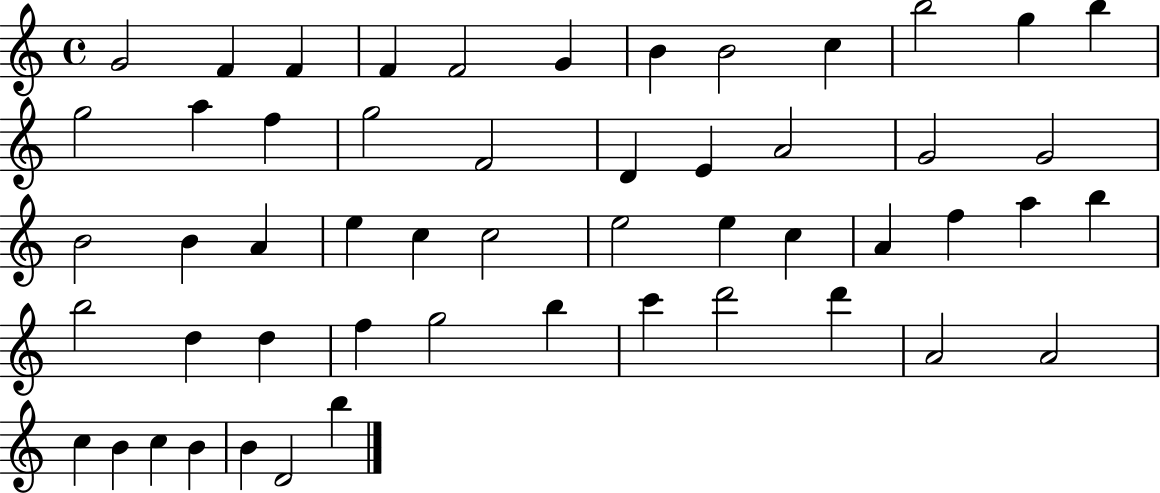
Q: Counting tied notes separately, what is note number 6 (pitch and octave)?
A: G4